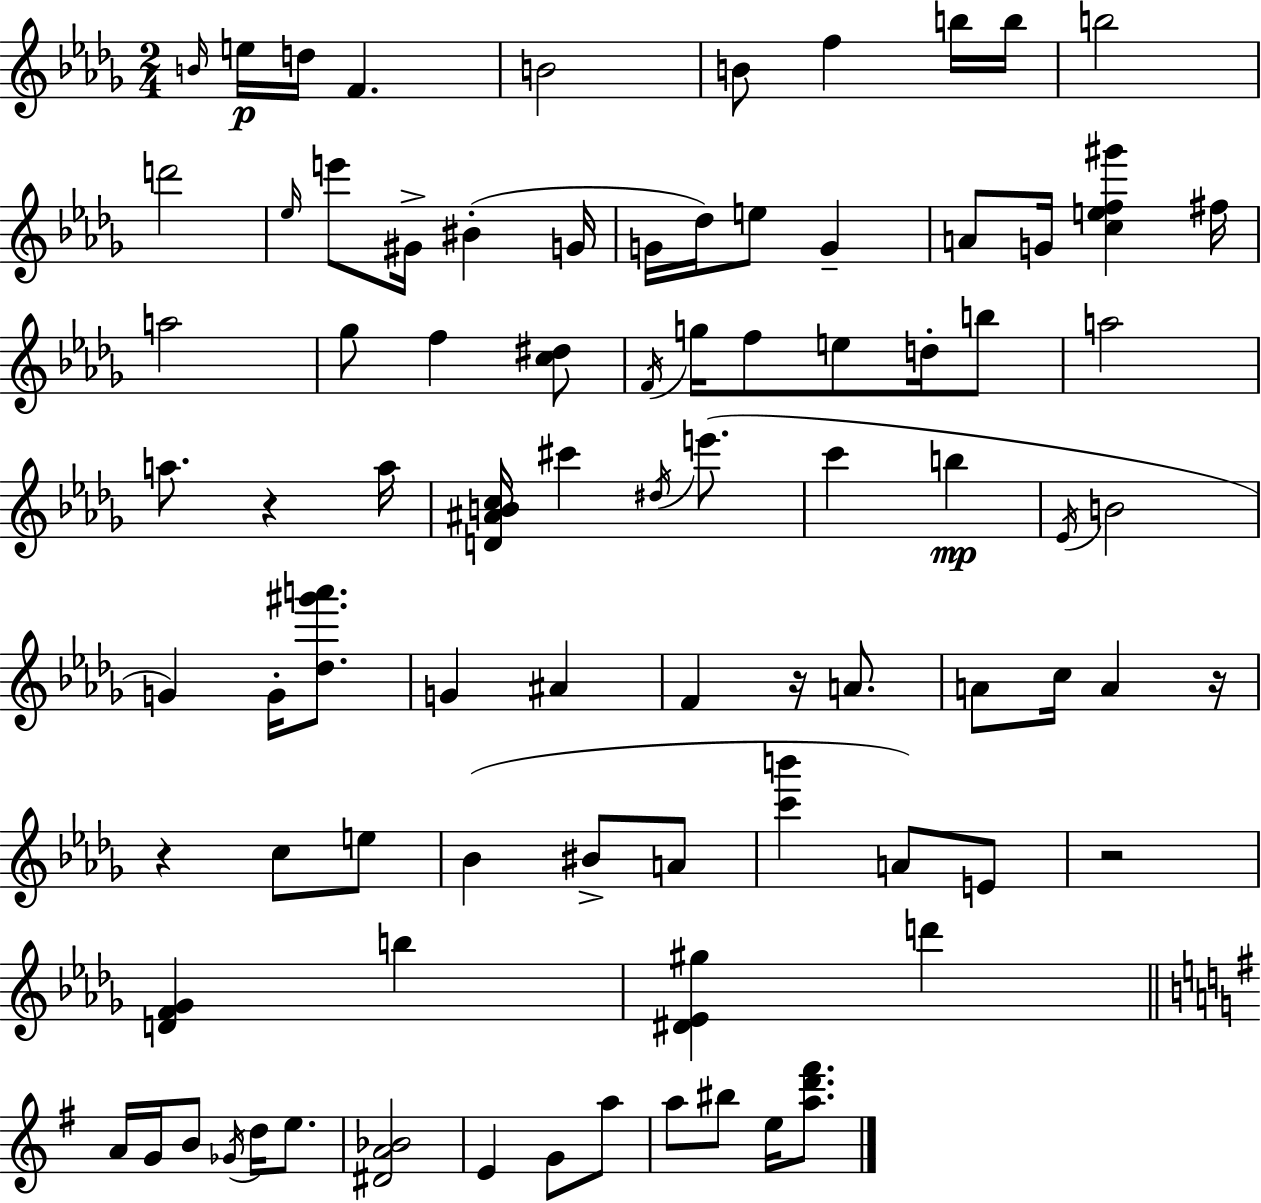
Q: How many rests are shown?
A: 5